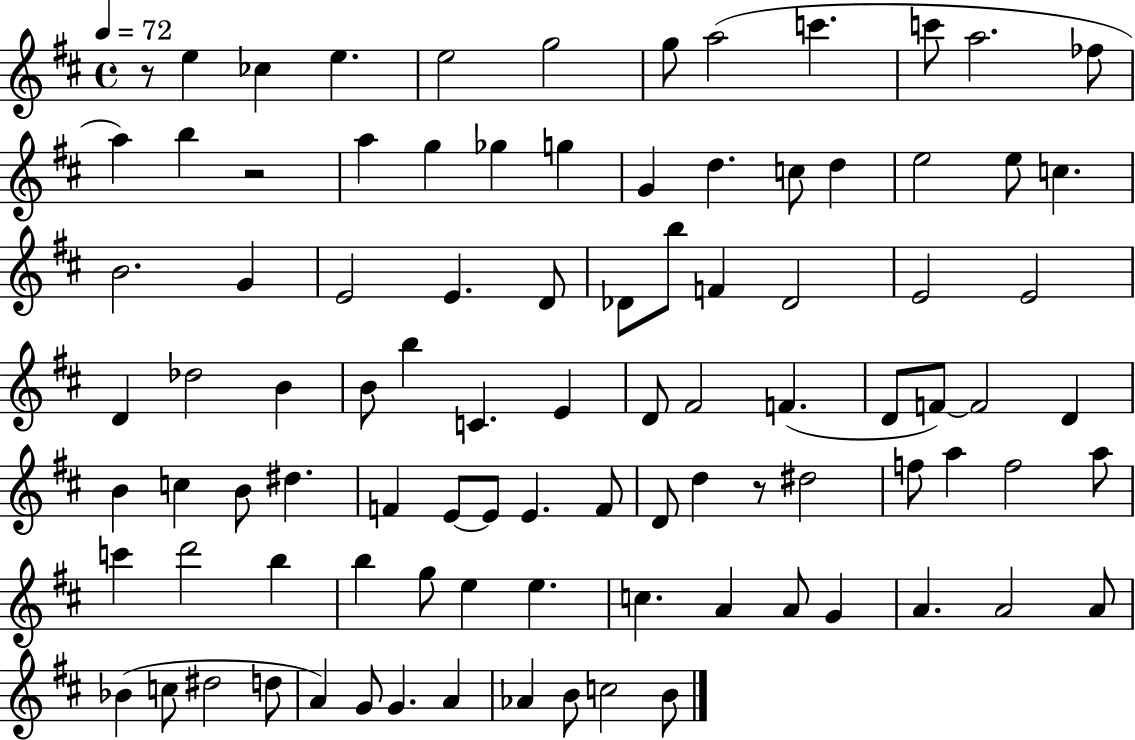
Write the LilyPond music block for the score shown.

{
  \clef treble
  \time 4/4
  \defaultTimeSignature
  \key d \major
  \tempo 4 = 72
  r8 e''4 ces''4 e''4. | e''2 g''2 | g''8 a''2( c'''4. | c'''8 a''2. fes''8 | \break a''4) b''4 r2 | a''4 g''4 ges''4 g''4 | g'4 d''4. c''8 d''4 | e''2 e''8 c''4. | \break b'2. g'4 | e'2 e'4. d'8 | des'8 b''8 f'4 des'2 | e'2 e'2 | \break d'4 des''2 b'4 | b'8 b''4 c'4. e'4 | d'8 fis'2 f'4.( | d'8 f'8~) f'2 d'4 | \break b'4 c''4 b'8 dis''4. | f'4 e'8~ e'8 e'4. f'8 | d'8 d''4 r8 dis''2 | f''8 a''4 f''2 a''8 | \break c'''4 d'''2 b''4 | b''4 g''8 e''4 e''4. | c''4. a'4 a'8 g'4 | a'4. a'2 a'8 | \break bes'4( c''8 dis''2 d''8 | a'4) g'8 g'4. a'4 | aes'4 b'8 c''2 b'8 | \bar "|."
}